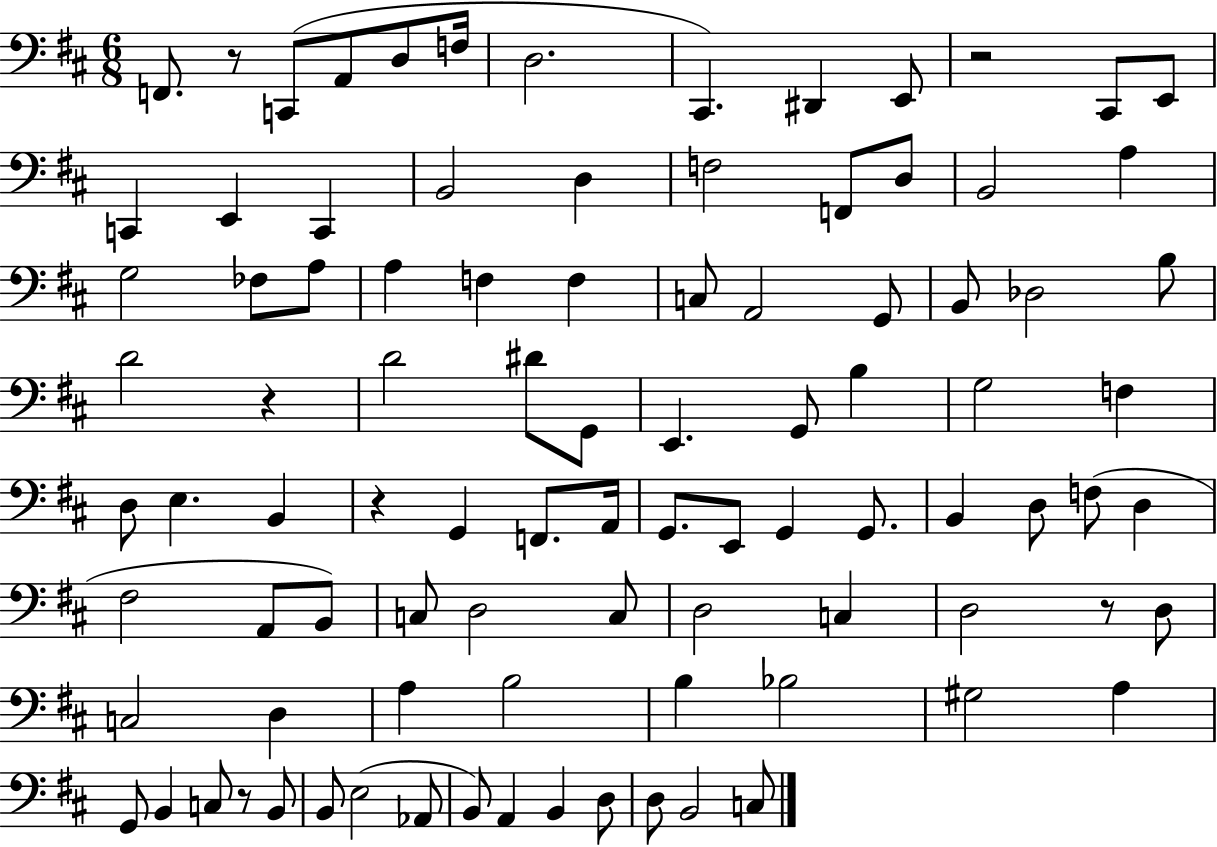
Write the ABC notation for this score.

X:1
T:
M:6/8
L:1/8
K:D clef=bass
=F,,3/2 z (=C,, A,, D, =F,/2 | D,6 | C,,3) ^D,,2 E,, | z4 C,, E,, |
=C,,2 E,,2 =C,,2 | B,,4 D,2 | =F,4 =F,, D, | B,,4 A,2 |
G,4 _F, A, | A,2 =F,2 =F,2 | =C, A,,4 G,, | B,, _D,4 B, |
D4 z2 | D4 ^D G,, | E,,3 G,, B,2 | G,4 =F,2 |
D, E,3 B,,2 | z2 G,,2 =F,,3/2 A,,/2 | G,,3/2 E,, G,,2 G,,3/2 | B,,2 D, (=F, D,2 |
F,4 A,, B,,) | =C, D,4 =C, | D,4 =C,2 | D,4 z D, |
=C,4 D,2 | A,2 B,4 | B,2 _B,4 | ^G,4 A,2 |
G,, B,,2 =C, z B,, | B,, (E,4 _A,, | B,,) A,,2 B,,2 D, | D, B,,4 =C, |]